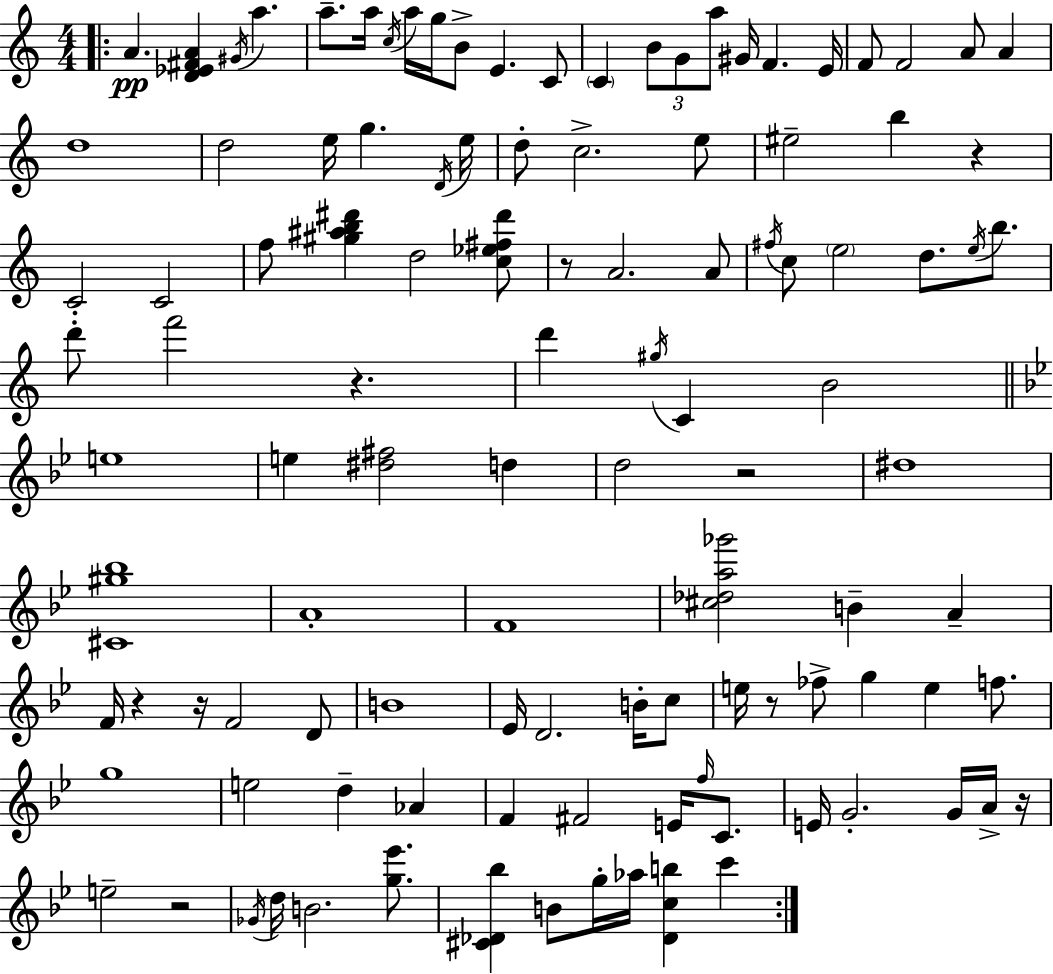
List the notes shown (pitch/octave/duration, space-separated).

A4/q. [D4,Eb4,F#4,A4]/q {G#4/s} A5/q. A5/e. A5/s {C5/s} A5/s G5/s B4/e E4/q. C4/e C4/q 3(B4/e G4/e A5/e) G#4/s F4/q. E4/s F4/e F4/h A4/e A4/q D5/w D5/h E5/s G5/q. {D4/s} E5/s D5/e C5/h. E5/e E#5/h B5/q R/q C4/h C4/h F5/e [G#5,A#5,B5,D#6]/q D5/h [C5,Eb5,F#5,D#6]/e R/e A4/h. A4/e {F#5/s} C5/e E5/h D5/e. {E5/s} B5/e. D6/e F6/h R/q. D6/q {G#5/s} C4/q B4/h E5/w E5/q [D#5,F#5]/h D5/q D5/h R/h D#5/w [C#4,G#5,Bb5]/w A4/w F4/w [C#5,Db5,A5,Gb6]/h B4/q A4/q F4/s R/q R/s F4/h D4/e B4/w Eb4/s D4/h. B4/s C5/e E5/s R/e Fb5/e G5/q E5/q F5/e. G5/w E5/h D5/q Ab4/q F4/q F#4/h E4/s {F5/s} C4/e. E4/s G4/h. G4/s A4/s R/s E5/h R/h {Gb4/s} D5/s B4/h. [G5,Eb6]/e. [C#4,Db4,Bb5]/q B4/e G5/s Ab5/s [Db4,C5,B5]/q C6/q